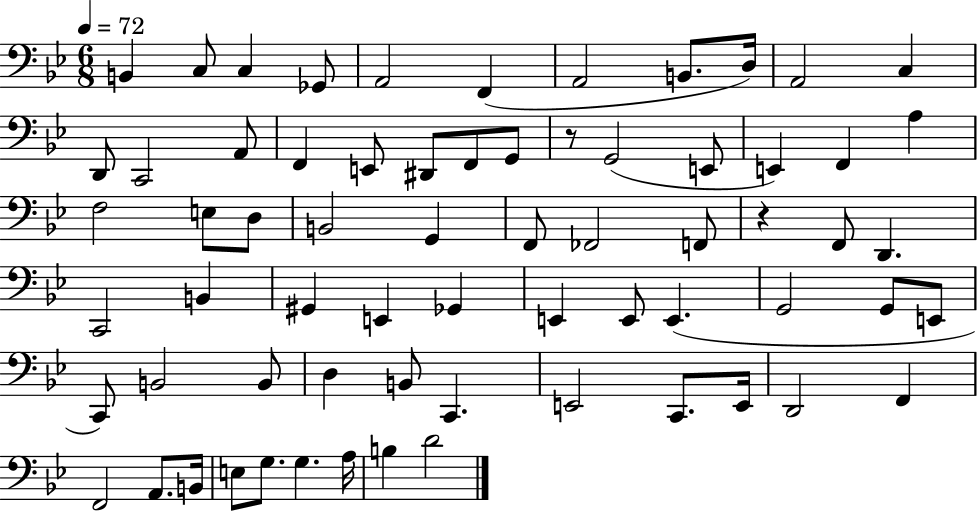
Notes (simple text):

B2/q C3/e C3/q Gb2/e A2/h F2/q A2/h B2/e. D3/s A2/h C3/q D2/e C2/h A2/e F2/q E2/e D#2/e F2/e G2/e R/e G2/h E2/e E2/q F2/q A3/q F3/h E3/e D3/e B2/h G2/q F2/e Fb2/h F2/e R/q F2/e D2/q. C2/h B2/q G#2/q E2/q Gb2/q E2/q E2/e E2/q. G2/h G2/e E2/e C2/e B2/h B2/e D3/q B2/e C2/q. E2/h C2/e. E2/s D2/h F2/q F2/h A2/e. B2/s E3/e G3/e. G3/q. A3/s B3/q D4/h